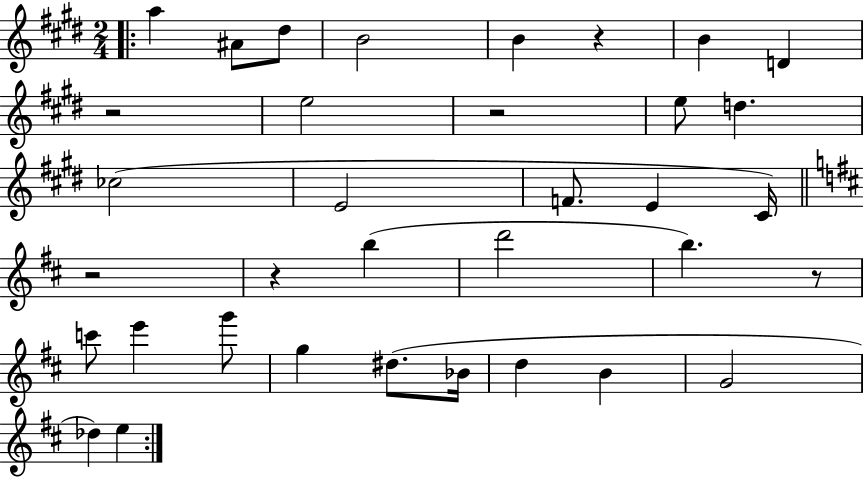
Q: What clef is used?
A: treble